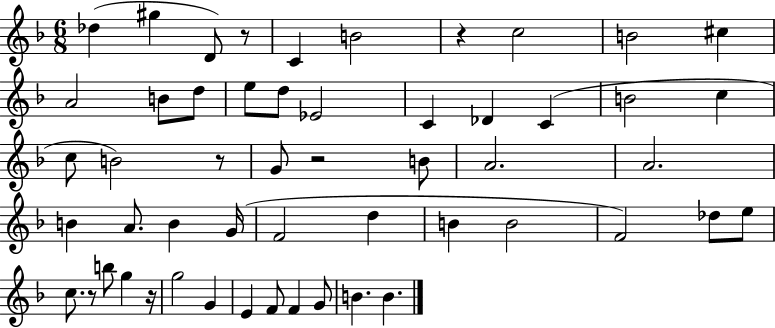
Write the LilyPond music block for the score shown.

{
  \clef treble
  \numericTimeSignature
  \time 6/8
  \key f \major
  des''4( gis''4 d'8) r8 | c'4 b'2 | r4 c''2 | b'2 cis''4 | \break a'2 b'8 d''8 | e''8 d''8 ees'2 | c'4 des'4 c'4( | b'2 c''4 | \break c''8 b'2) r8 | g'8 r2 b'8 | a'2. | a'2. | \break b'4 a'8. b'4 g'16( | f'2 d''4 | b'4 b'2 | f'2) des''8 e''8 | \break c''8. r8 b''8 g''4 r16 | g''2 g'4 | e'4 f'8 f'4 g'8 | b'4. b'4. | \break \bar "|."
}